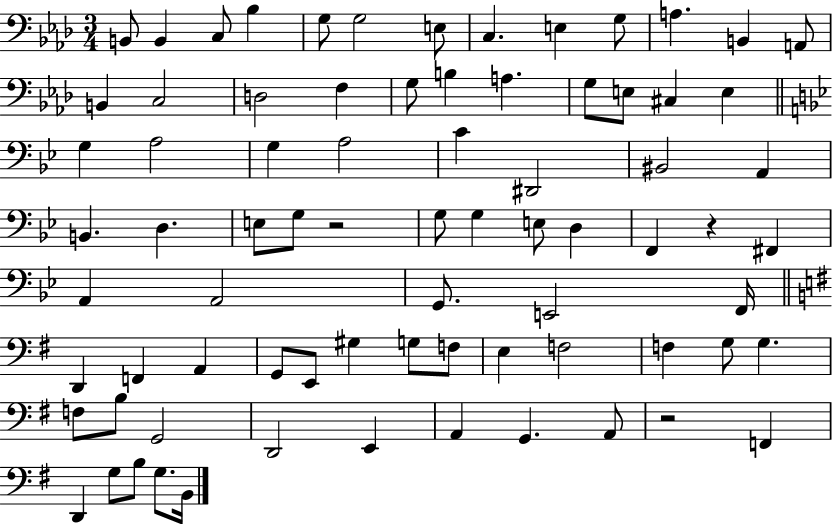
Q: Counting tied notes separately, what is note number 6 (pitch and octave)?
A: G3